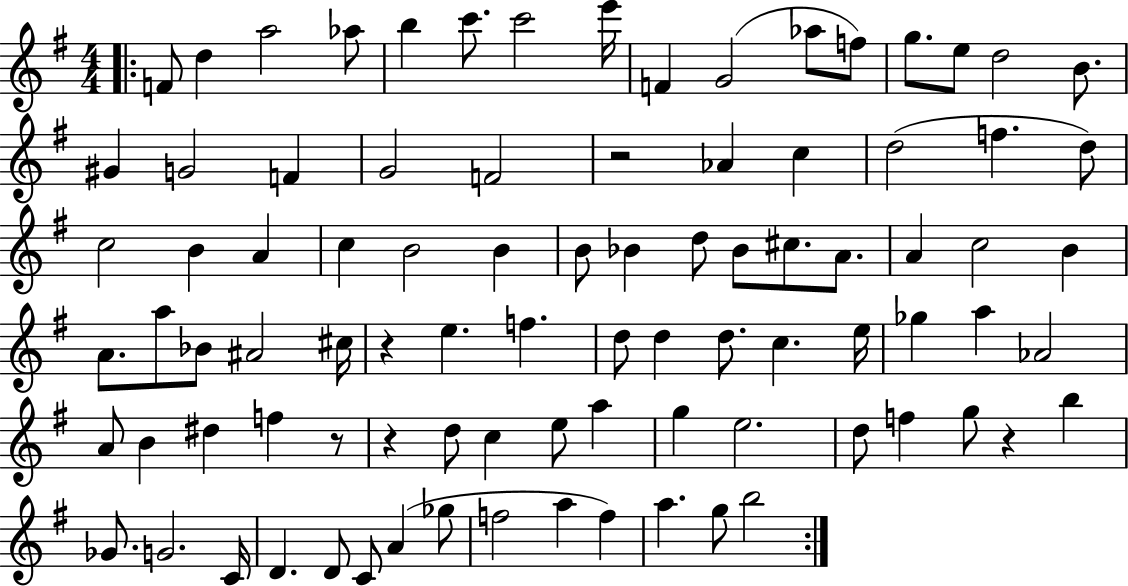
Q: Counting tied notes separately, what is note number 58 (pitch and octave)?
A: B4